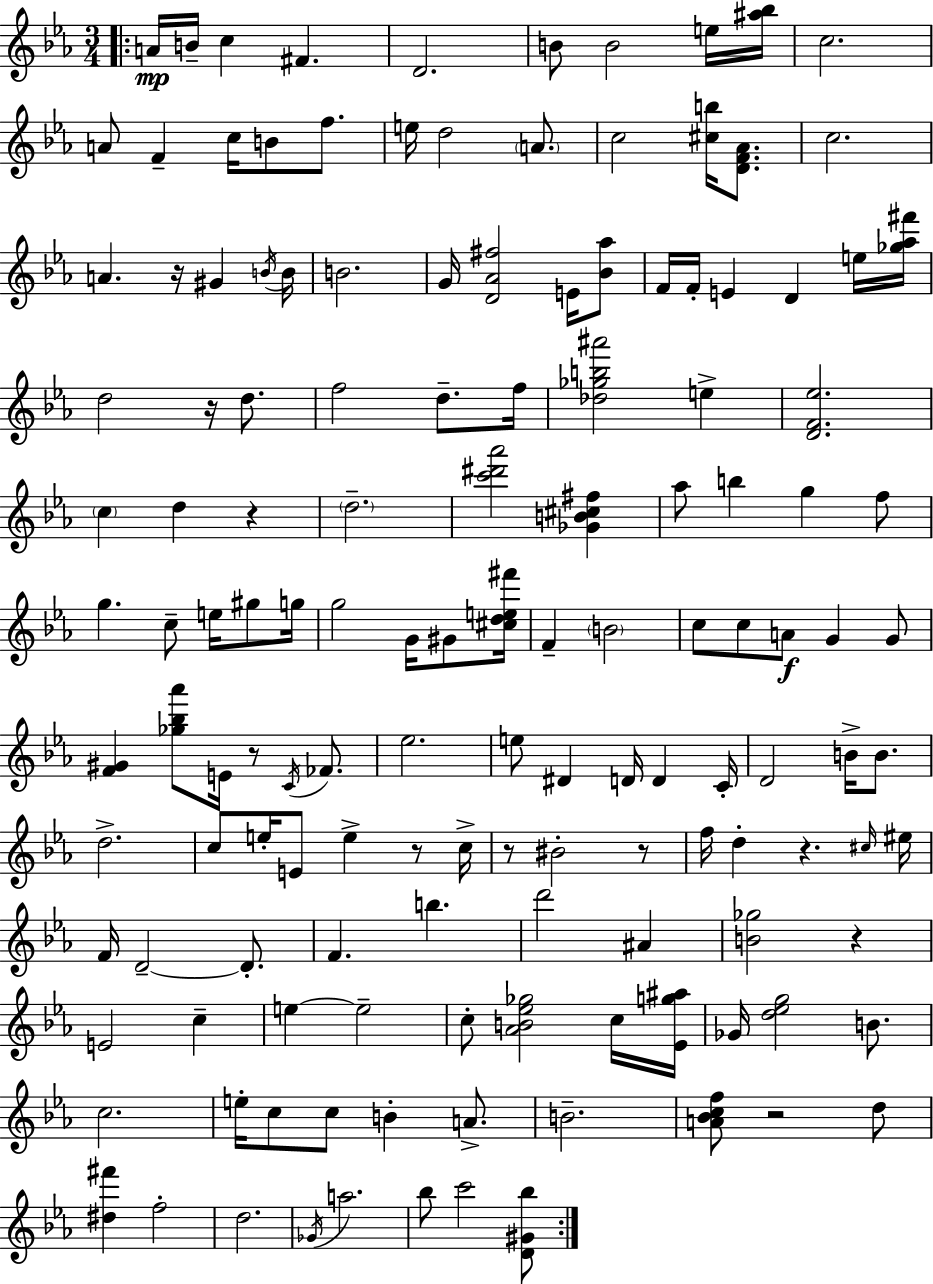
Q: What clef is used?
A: treble